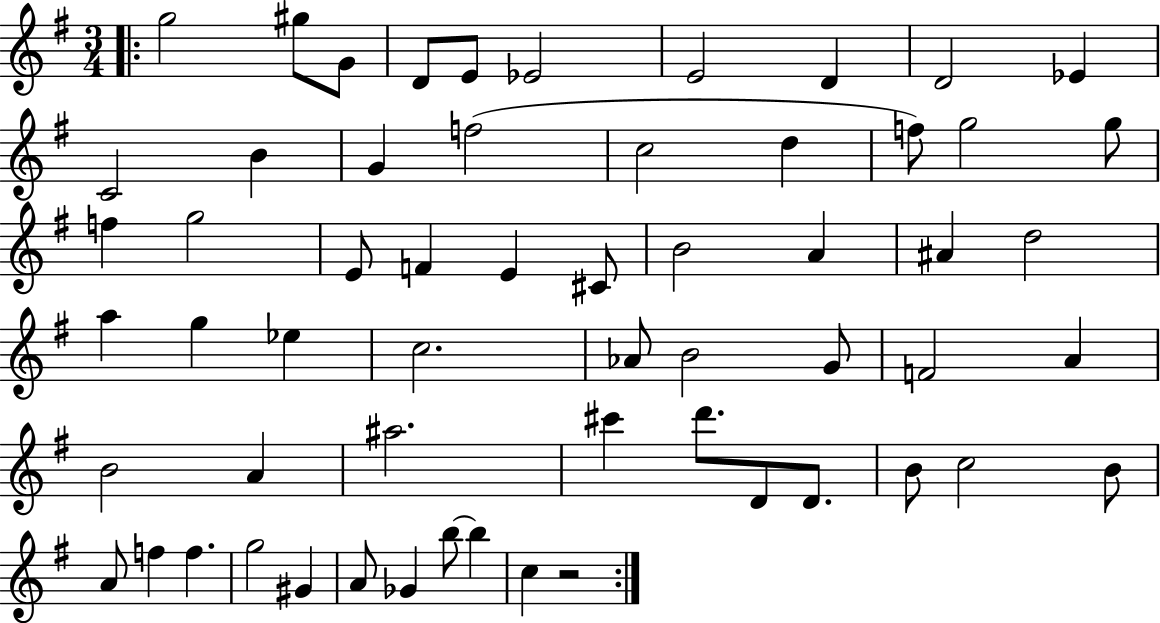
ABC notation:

X:1
T:
M:3/4
L:1/8
K:G
|: g4 ^g =G | D E _E4 | E4 D2 | D4 _E2 |
C4 B2 | G2 (=f4 | c4 d2 | =f) g4 g |
=f2 g4 | E =F2 E2 ^C | B4 A2 | ^A2 d4 |
a2 g2 _e2 | c6 | _A B4 G | =F4 A2 |
B4 A2 | ^a6 | ^c'2 d'3/2 D D3/2 | B c4 B |
A =f2 =f3 | g4 ^G2 | A _G2 b- b2 | c2 z4 :|